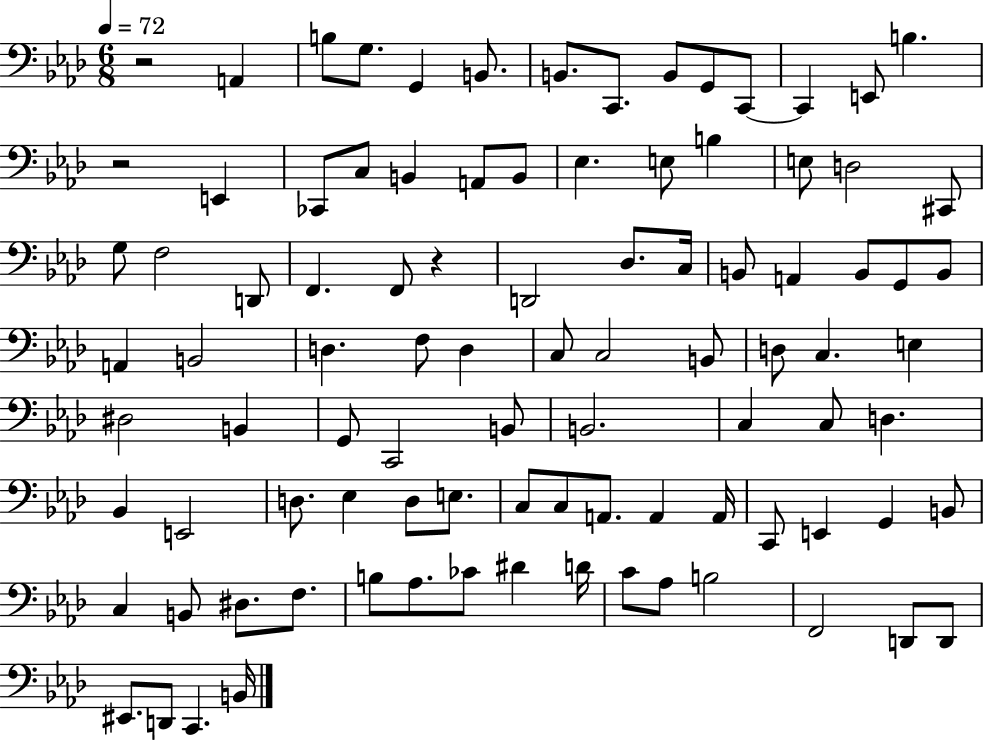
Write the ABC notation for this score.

X:1
T:
M:6/8
L:1/8
Q:1/4=72
K:Ab clef=bass
z4 =A,,2 | =B, G,3/2 G,,2 =B,,3/2 | =B,,3/2 C,,3/2 =B,, G,, C,,- | C,,2 =E,, =B,3 |
z4 =E,,2 | _C,, =C, =B,,2 =A,, =B,, | E,3 =E, =B,2 | =E, =D,4 ^C,, |
G, F,4 =D,, | F,,3 F,, z2 | =D,,4 _D,3/2 C,/2 | =B,, =A,,2 =B,, G,, =B,, |
=A,,2 =B,,4 | =D,3 F, =D,2 | C, C,4 =B,, | =D, C,3 =E,2 |
^D,4 =B,,2 | G,, C,,4 =B,, | =B,,6 | C,2 C, =D,3 |
B,,2 =E,,4 | =D,3/2 E,2 =D, =E,3/2 | C, C, =A,,3/2 =A,,2 =A,,/2 | C,, =E,,2 G,,2 =B,, |
C,2 =B,, ^D,3/2 F,3/2 | =B, A,3/2 _C ^D2 =D/2 | C A, =B,4 | F,,4 =D,, =D,, |
^E,,3/2 =D,, C,,3 =B,,/2 |]